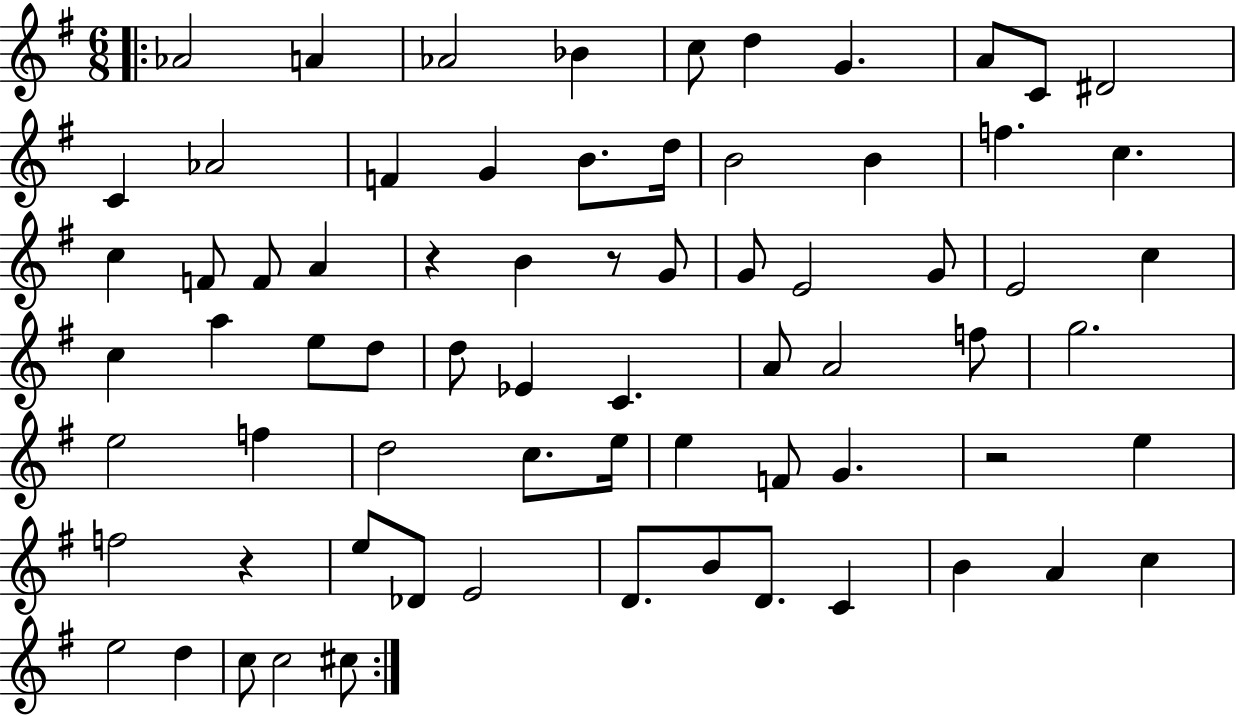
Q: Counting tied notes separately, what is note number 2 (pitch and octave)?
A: A4